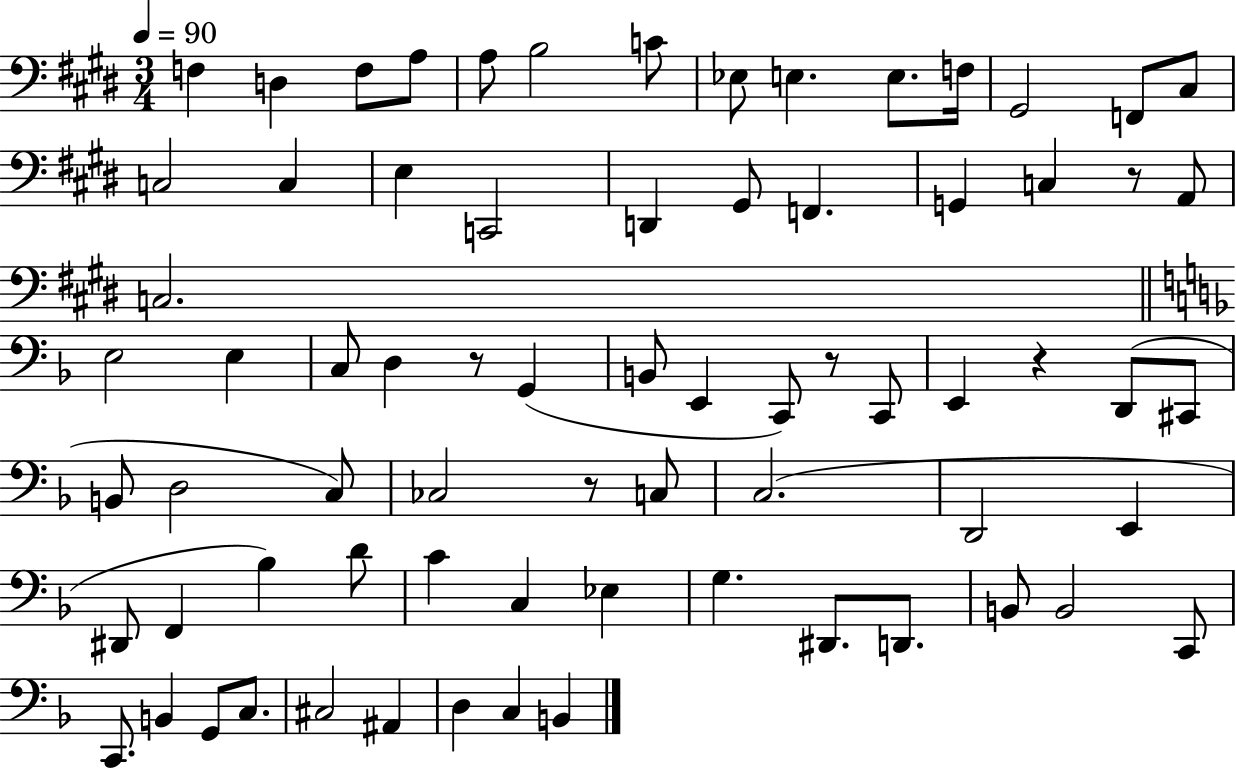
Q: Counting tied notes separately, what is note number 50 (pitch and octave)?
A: C4